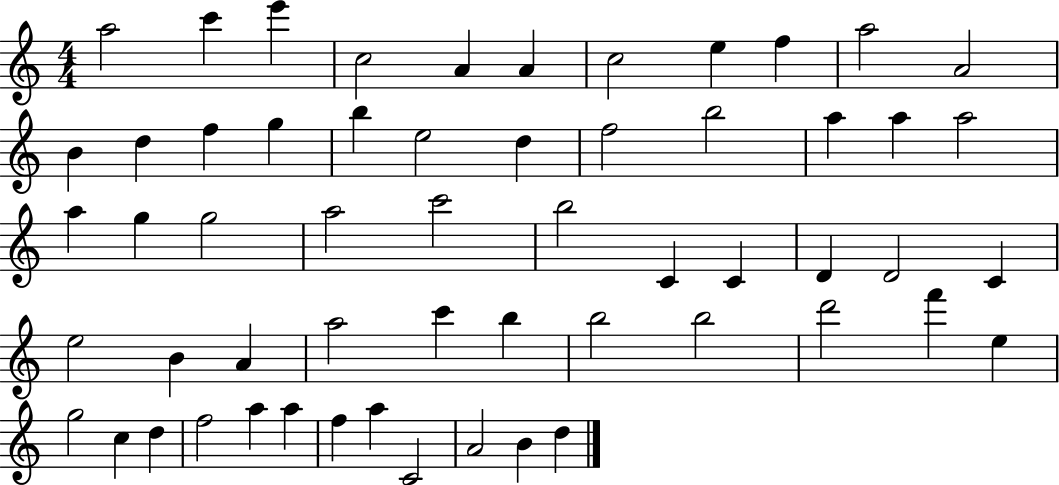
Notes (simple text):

A5/h C6/q E6/q C5/h A4/q A4/q C5/h E5/q F5/q A5/h A4/h B4/q D5/q F5/q G5/q B5/q E5/h D5/q F5/h B5/h A5/q A5/q A5/h A5/q G5/q G5/h A5/h C6/h B5/h C4/q C4/q D4/q D4/h C4/q E5/h B4/q A4/q A5/h C6/q B5/q B5/h B5/h D6/h F6/q E5/q G5/h C5/q D5/q F5/h A5/q A5/q F5/q A5/q C4/h A4/h B4/q D5/q